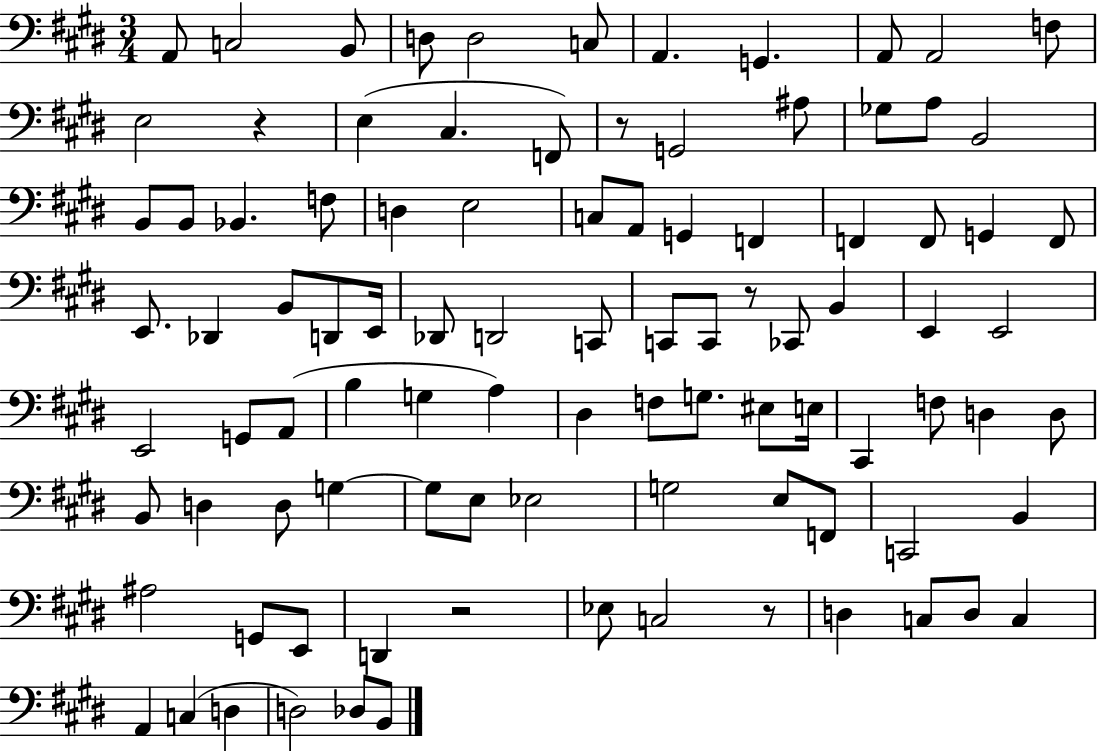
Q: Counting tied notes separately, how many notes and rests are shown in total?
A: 96